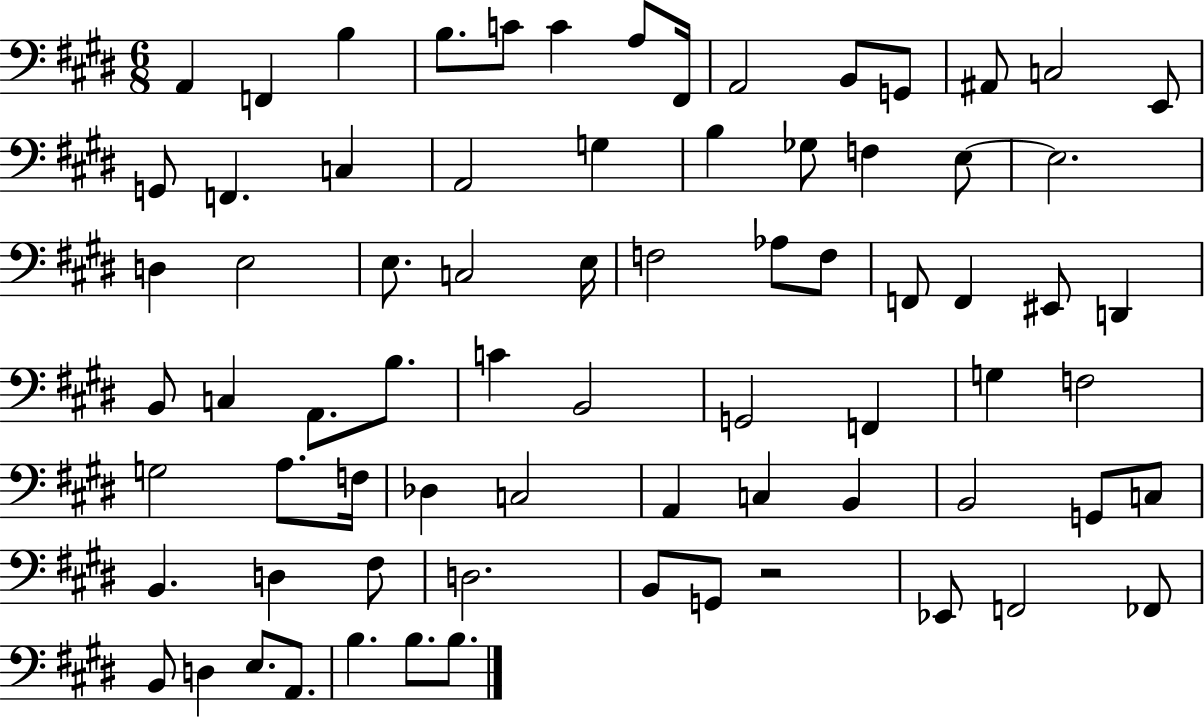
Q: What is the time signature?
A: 6/8